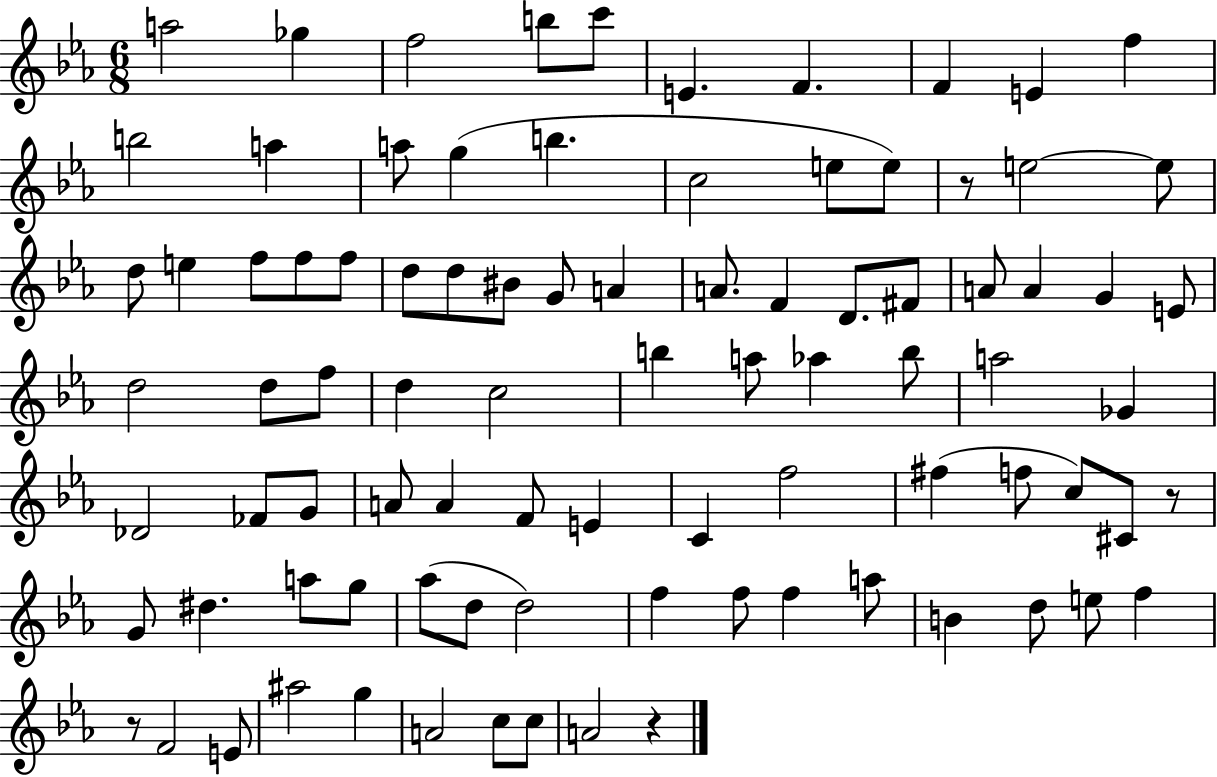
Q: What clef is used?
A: treble